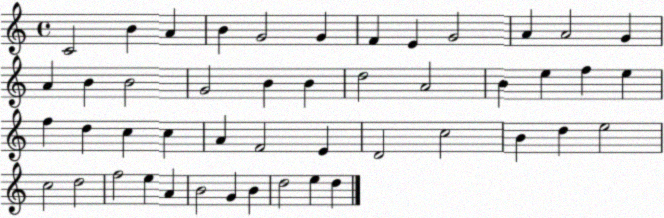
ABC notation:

X:1
T:
M:C
L:1/8
K:C
C4 B2 A2 | B2 G4 G2 | F2 E2 G4 | A2 A4 G2 |
A2 B2 B4 | G4 B2 B2 | d4 A4 | B2 e2 f2 e2 |
f2 d2 c2 c2 | A2 F4 E2 | D4 c4 | B2 d2 e4 |
c4 d4 | f4 e2 A2 | B4 G2 B2 | d4 e2 d2 |]